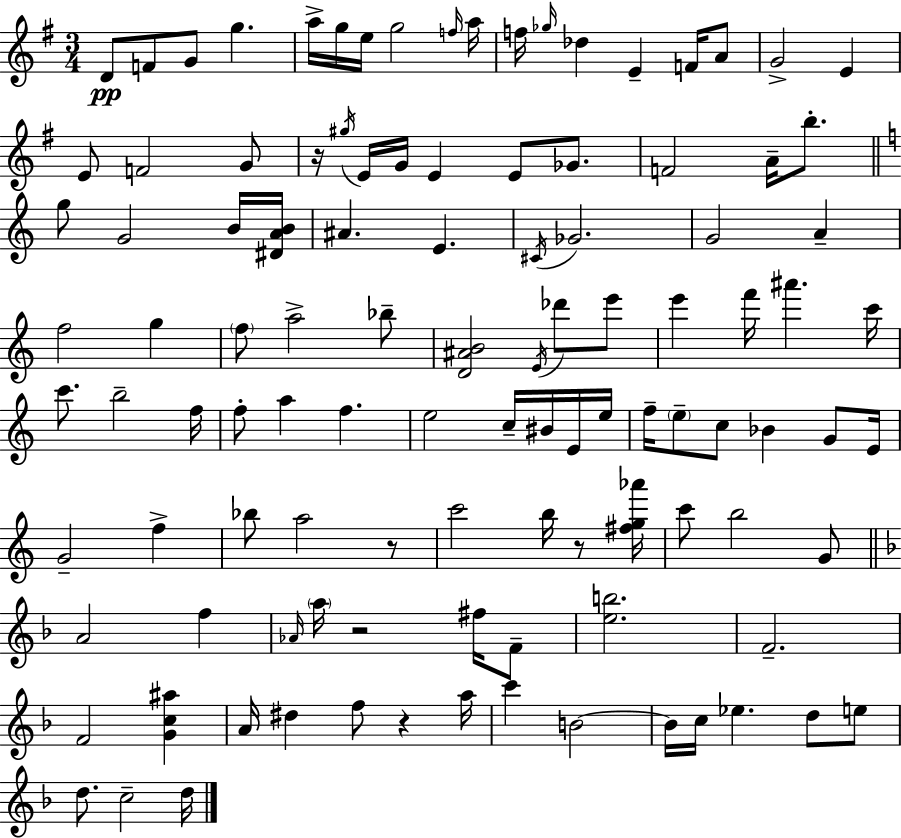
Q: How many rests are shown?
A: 5